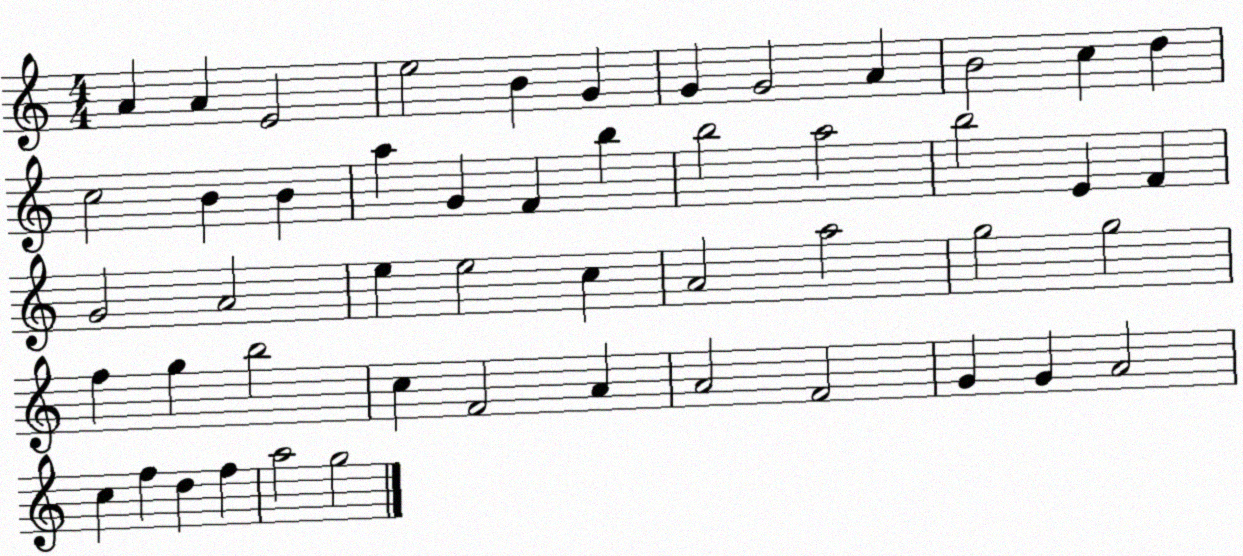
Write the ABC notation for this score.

X:1
T:
M:4/4
L:1/8
K:C
A2 A2 E4 | e4 B2 G2 | G2 G4 A2 | B4 c2 d2 |
c4 B2 B2 | a2 G2 F2 b2 | b4 a4 | b4 E2 F2 |
G4 A4 | e2 e4 c2 | A4 a4 | g4 g4 |
f2 g2 b4 | c2 F4 A2 | A4 F4 | G2 G2 A4 |
c2 f2 d2 f2 | a4 g4 |]